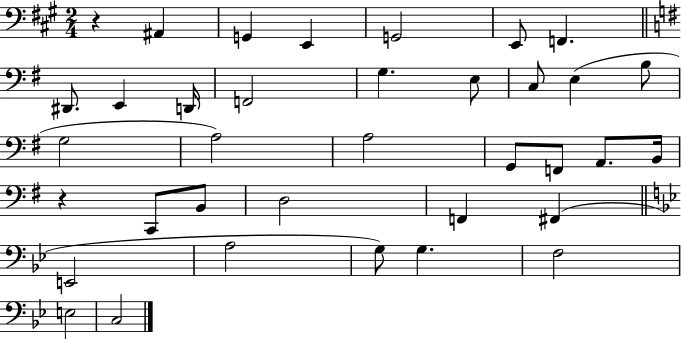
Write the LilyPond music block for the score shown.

{
  \clef bass
  \numericTimeSignature
  \time 2/4
  \key a \major
  r4 ais,4 | g,4 e,4 | g,2 | e,8 f,4. | \break \bar "||" \break \key e \minor dis,8. e,4 d,16 | f,2 | g4. e8 | c8 e4( b8 | \break g2 | a2) | a2 | g,8 f,8 a,8. b,16 | \break r4 c,8 b,8 | d2 | f,4 fis,4( | \bar "||" \break \key bes \major e,2 | a2 | g8) g4. | f2 | \break e2 | c2 | \bar "|."
}